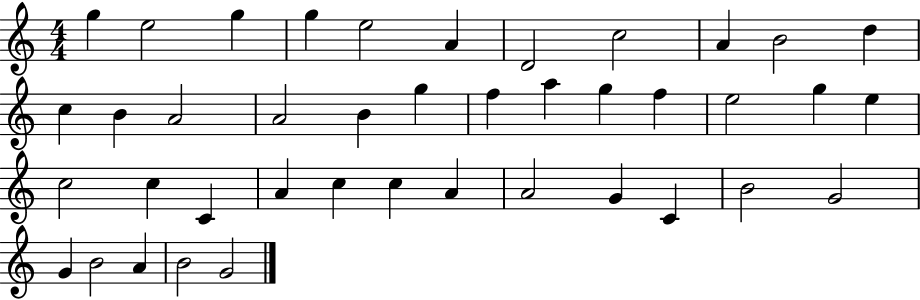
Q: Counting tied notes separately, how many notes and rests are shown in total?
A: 41